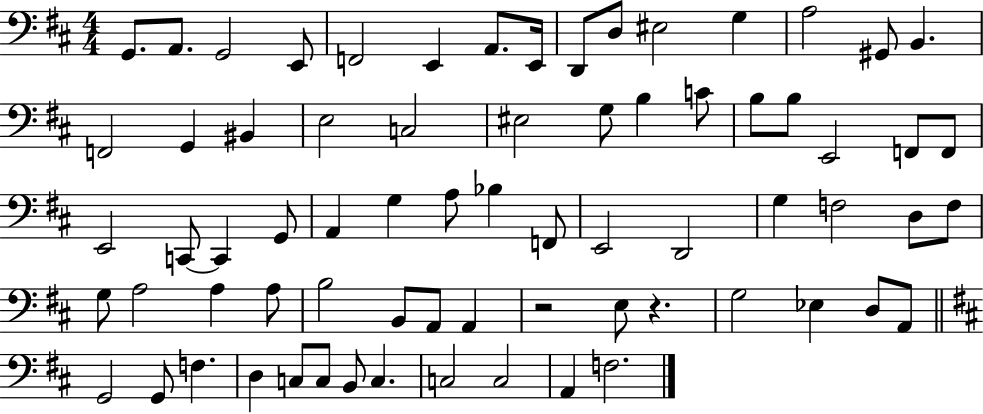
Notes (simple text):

G2/e. A2/e. G2/h E2/e F2/h E2/q A2/e. E2/s D2/e D3/e E#3/h G3/q A3/h G#2/e B2/q. F2/h G2/q B#2/q E3/h C3/h E#3/h G3/e B3/q C4/e B3/e B3/e E2/h F2/e F2/e E2/h C2/e C2/q G2/e A2/q G3/q A3/e Bb3/q F2/e E2/h D2/h G3/q F3/h D3/e F3/e G3/e A3/h A3/q A3/e B3/h B2/e A2/e A2/q R/h E3/e R/q. G3/h Eb3/q D3/e A2/e G2/h G2/e F3/q. D3/q C3/e C3/e B2/e C3/q. C3/h C3/h A2/q F3/h.